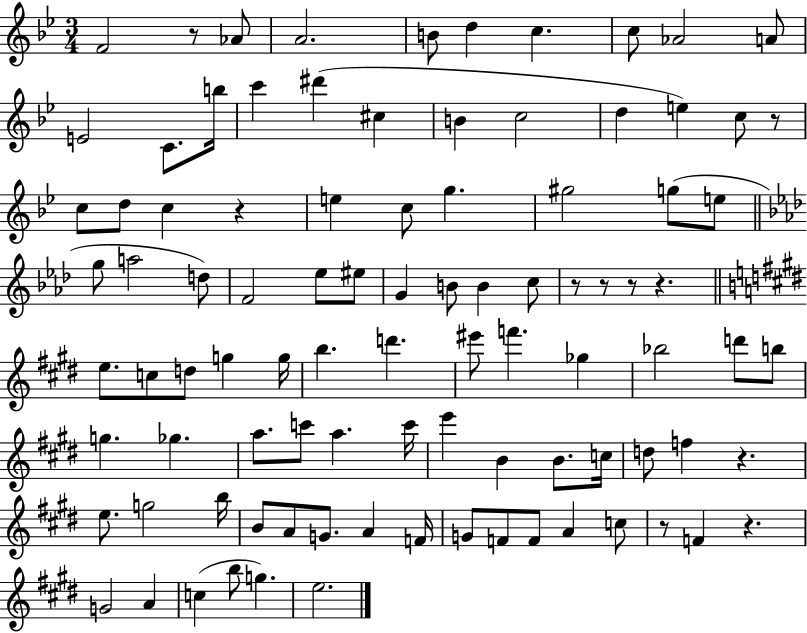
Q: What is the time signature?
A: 3/4